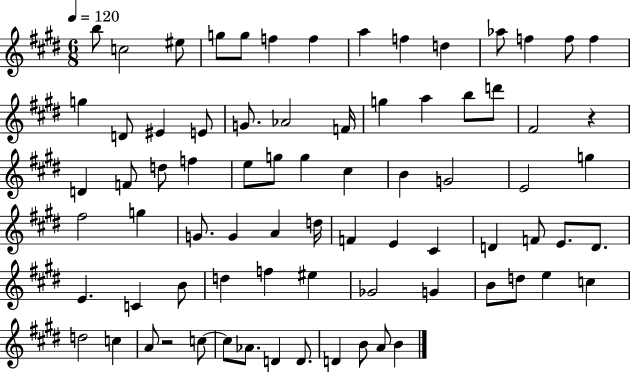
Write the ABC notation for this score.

X:1
T:
M:6/8
L:1/8
Q:1/4=120
K:E
b =c4 ^e | =g =g =f2 =f2 | a2 =f2 =d2 | _a =f2 =f =f2 |
=g2 =D ^E2 =E | =G3/2 _A4 =F/2 | =g2 a2 b =d' | F4 z2 |
=D2 =F =d =f2 | e =g =g2 c2 | B2 =G4 | E4 =g2 |
f4 =g2 | =G3/2 =G2 A2 =d/2 | =F2 E2 C2 | =D2 =F E3/2 =D3/2 |
E3 =C2 B | =d2 =f2 ^e2 | _G4 =G2 | B =d e2 =c2 |
=d4 =c2 | A z4 =c- | =c _A3/2 =D2 =D3/2 | =D2 B A B2 |]